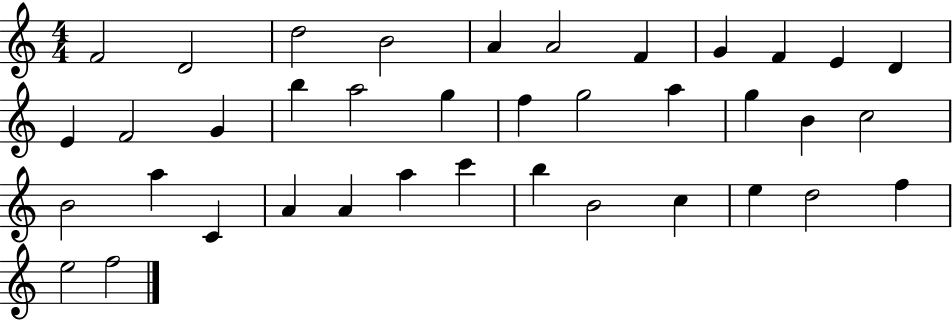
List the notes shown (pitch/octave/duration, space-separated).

F4/h D4/h D5/h B4/h A4/q A4/h F4/q G4/q F4/q E4/q D4/q E4/q F4/h G4/q B5/q A5/h G5/q F5/q G5/h A5/q G5/q B4/q C5/h B4/h A5/q C4/q A4/q A4/q A5/q C6/q B5/q B4/h C5/q E5/q D5/h F5/q E5/h F5/h